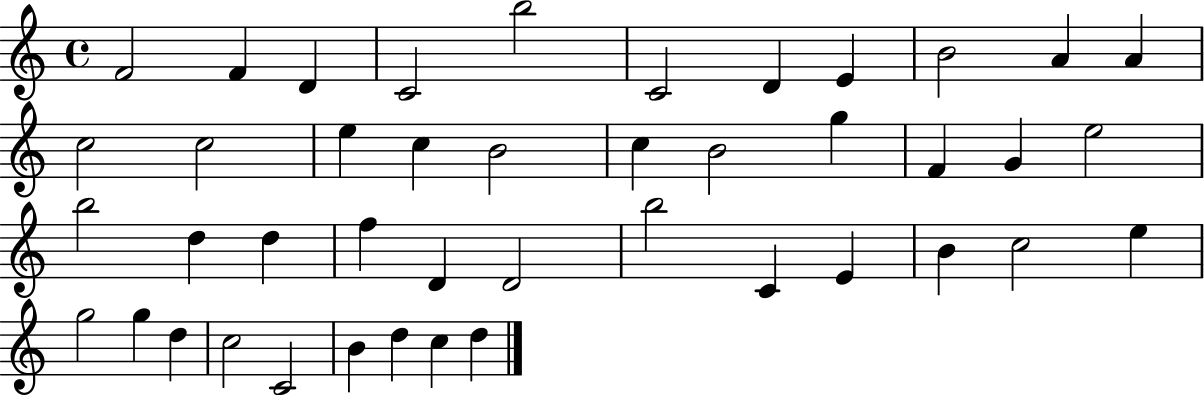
X:1
T:
M:C
L:1/8
K:C
F4 F2 D2 | C4 b4 | C4 D2 E2 | B4 A2 A2 |
c4 c4 | e2 c2 B4 | c2 B4 g2 | F2 G2 e4 |
b4 d2 d2 | f2 D2 D4 | b4 C2 E2 | B2 c4 e2 |
g4 g2 d2 | c4 C4 | B2 d2 c2 d2 |]